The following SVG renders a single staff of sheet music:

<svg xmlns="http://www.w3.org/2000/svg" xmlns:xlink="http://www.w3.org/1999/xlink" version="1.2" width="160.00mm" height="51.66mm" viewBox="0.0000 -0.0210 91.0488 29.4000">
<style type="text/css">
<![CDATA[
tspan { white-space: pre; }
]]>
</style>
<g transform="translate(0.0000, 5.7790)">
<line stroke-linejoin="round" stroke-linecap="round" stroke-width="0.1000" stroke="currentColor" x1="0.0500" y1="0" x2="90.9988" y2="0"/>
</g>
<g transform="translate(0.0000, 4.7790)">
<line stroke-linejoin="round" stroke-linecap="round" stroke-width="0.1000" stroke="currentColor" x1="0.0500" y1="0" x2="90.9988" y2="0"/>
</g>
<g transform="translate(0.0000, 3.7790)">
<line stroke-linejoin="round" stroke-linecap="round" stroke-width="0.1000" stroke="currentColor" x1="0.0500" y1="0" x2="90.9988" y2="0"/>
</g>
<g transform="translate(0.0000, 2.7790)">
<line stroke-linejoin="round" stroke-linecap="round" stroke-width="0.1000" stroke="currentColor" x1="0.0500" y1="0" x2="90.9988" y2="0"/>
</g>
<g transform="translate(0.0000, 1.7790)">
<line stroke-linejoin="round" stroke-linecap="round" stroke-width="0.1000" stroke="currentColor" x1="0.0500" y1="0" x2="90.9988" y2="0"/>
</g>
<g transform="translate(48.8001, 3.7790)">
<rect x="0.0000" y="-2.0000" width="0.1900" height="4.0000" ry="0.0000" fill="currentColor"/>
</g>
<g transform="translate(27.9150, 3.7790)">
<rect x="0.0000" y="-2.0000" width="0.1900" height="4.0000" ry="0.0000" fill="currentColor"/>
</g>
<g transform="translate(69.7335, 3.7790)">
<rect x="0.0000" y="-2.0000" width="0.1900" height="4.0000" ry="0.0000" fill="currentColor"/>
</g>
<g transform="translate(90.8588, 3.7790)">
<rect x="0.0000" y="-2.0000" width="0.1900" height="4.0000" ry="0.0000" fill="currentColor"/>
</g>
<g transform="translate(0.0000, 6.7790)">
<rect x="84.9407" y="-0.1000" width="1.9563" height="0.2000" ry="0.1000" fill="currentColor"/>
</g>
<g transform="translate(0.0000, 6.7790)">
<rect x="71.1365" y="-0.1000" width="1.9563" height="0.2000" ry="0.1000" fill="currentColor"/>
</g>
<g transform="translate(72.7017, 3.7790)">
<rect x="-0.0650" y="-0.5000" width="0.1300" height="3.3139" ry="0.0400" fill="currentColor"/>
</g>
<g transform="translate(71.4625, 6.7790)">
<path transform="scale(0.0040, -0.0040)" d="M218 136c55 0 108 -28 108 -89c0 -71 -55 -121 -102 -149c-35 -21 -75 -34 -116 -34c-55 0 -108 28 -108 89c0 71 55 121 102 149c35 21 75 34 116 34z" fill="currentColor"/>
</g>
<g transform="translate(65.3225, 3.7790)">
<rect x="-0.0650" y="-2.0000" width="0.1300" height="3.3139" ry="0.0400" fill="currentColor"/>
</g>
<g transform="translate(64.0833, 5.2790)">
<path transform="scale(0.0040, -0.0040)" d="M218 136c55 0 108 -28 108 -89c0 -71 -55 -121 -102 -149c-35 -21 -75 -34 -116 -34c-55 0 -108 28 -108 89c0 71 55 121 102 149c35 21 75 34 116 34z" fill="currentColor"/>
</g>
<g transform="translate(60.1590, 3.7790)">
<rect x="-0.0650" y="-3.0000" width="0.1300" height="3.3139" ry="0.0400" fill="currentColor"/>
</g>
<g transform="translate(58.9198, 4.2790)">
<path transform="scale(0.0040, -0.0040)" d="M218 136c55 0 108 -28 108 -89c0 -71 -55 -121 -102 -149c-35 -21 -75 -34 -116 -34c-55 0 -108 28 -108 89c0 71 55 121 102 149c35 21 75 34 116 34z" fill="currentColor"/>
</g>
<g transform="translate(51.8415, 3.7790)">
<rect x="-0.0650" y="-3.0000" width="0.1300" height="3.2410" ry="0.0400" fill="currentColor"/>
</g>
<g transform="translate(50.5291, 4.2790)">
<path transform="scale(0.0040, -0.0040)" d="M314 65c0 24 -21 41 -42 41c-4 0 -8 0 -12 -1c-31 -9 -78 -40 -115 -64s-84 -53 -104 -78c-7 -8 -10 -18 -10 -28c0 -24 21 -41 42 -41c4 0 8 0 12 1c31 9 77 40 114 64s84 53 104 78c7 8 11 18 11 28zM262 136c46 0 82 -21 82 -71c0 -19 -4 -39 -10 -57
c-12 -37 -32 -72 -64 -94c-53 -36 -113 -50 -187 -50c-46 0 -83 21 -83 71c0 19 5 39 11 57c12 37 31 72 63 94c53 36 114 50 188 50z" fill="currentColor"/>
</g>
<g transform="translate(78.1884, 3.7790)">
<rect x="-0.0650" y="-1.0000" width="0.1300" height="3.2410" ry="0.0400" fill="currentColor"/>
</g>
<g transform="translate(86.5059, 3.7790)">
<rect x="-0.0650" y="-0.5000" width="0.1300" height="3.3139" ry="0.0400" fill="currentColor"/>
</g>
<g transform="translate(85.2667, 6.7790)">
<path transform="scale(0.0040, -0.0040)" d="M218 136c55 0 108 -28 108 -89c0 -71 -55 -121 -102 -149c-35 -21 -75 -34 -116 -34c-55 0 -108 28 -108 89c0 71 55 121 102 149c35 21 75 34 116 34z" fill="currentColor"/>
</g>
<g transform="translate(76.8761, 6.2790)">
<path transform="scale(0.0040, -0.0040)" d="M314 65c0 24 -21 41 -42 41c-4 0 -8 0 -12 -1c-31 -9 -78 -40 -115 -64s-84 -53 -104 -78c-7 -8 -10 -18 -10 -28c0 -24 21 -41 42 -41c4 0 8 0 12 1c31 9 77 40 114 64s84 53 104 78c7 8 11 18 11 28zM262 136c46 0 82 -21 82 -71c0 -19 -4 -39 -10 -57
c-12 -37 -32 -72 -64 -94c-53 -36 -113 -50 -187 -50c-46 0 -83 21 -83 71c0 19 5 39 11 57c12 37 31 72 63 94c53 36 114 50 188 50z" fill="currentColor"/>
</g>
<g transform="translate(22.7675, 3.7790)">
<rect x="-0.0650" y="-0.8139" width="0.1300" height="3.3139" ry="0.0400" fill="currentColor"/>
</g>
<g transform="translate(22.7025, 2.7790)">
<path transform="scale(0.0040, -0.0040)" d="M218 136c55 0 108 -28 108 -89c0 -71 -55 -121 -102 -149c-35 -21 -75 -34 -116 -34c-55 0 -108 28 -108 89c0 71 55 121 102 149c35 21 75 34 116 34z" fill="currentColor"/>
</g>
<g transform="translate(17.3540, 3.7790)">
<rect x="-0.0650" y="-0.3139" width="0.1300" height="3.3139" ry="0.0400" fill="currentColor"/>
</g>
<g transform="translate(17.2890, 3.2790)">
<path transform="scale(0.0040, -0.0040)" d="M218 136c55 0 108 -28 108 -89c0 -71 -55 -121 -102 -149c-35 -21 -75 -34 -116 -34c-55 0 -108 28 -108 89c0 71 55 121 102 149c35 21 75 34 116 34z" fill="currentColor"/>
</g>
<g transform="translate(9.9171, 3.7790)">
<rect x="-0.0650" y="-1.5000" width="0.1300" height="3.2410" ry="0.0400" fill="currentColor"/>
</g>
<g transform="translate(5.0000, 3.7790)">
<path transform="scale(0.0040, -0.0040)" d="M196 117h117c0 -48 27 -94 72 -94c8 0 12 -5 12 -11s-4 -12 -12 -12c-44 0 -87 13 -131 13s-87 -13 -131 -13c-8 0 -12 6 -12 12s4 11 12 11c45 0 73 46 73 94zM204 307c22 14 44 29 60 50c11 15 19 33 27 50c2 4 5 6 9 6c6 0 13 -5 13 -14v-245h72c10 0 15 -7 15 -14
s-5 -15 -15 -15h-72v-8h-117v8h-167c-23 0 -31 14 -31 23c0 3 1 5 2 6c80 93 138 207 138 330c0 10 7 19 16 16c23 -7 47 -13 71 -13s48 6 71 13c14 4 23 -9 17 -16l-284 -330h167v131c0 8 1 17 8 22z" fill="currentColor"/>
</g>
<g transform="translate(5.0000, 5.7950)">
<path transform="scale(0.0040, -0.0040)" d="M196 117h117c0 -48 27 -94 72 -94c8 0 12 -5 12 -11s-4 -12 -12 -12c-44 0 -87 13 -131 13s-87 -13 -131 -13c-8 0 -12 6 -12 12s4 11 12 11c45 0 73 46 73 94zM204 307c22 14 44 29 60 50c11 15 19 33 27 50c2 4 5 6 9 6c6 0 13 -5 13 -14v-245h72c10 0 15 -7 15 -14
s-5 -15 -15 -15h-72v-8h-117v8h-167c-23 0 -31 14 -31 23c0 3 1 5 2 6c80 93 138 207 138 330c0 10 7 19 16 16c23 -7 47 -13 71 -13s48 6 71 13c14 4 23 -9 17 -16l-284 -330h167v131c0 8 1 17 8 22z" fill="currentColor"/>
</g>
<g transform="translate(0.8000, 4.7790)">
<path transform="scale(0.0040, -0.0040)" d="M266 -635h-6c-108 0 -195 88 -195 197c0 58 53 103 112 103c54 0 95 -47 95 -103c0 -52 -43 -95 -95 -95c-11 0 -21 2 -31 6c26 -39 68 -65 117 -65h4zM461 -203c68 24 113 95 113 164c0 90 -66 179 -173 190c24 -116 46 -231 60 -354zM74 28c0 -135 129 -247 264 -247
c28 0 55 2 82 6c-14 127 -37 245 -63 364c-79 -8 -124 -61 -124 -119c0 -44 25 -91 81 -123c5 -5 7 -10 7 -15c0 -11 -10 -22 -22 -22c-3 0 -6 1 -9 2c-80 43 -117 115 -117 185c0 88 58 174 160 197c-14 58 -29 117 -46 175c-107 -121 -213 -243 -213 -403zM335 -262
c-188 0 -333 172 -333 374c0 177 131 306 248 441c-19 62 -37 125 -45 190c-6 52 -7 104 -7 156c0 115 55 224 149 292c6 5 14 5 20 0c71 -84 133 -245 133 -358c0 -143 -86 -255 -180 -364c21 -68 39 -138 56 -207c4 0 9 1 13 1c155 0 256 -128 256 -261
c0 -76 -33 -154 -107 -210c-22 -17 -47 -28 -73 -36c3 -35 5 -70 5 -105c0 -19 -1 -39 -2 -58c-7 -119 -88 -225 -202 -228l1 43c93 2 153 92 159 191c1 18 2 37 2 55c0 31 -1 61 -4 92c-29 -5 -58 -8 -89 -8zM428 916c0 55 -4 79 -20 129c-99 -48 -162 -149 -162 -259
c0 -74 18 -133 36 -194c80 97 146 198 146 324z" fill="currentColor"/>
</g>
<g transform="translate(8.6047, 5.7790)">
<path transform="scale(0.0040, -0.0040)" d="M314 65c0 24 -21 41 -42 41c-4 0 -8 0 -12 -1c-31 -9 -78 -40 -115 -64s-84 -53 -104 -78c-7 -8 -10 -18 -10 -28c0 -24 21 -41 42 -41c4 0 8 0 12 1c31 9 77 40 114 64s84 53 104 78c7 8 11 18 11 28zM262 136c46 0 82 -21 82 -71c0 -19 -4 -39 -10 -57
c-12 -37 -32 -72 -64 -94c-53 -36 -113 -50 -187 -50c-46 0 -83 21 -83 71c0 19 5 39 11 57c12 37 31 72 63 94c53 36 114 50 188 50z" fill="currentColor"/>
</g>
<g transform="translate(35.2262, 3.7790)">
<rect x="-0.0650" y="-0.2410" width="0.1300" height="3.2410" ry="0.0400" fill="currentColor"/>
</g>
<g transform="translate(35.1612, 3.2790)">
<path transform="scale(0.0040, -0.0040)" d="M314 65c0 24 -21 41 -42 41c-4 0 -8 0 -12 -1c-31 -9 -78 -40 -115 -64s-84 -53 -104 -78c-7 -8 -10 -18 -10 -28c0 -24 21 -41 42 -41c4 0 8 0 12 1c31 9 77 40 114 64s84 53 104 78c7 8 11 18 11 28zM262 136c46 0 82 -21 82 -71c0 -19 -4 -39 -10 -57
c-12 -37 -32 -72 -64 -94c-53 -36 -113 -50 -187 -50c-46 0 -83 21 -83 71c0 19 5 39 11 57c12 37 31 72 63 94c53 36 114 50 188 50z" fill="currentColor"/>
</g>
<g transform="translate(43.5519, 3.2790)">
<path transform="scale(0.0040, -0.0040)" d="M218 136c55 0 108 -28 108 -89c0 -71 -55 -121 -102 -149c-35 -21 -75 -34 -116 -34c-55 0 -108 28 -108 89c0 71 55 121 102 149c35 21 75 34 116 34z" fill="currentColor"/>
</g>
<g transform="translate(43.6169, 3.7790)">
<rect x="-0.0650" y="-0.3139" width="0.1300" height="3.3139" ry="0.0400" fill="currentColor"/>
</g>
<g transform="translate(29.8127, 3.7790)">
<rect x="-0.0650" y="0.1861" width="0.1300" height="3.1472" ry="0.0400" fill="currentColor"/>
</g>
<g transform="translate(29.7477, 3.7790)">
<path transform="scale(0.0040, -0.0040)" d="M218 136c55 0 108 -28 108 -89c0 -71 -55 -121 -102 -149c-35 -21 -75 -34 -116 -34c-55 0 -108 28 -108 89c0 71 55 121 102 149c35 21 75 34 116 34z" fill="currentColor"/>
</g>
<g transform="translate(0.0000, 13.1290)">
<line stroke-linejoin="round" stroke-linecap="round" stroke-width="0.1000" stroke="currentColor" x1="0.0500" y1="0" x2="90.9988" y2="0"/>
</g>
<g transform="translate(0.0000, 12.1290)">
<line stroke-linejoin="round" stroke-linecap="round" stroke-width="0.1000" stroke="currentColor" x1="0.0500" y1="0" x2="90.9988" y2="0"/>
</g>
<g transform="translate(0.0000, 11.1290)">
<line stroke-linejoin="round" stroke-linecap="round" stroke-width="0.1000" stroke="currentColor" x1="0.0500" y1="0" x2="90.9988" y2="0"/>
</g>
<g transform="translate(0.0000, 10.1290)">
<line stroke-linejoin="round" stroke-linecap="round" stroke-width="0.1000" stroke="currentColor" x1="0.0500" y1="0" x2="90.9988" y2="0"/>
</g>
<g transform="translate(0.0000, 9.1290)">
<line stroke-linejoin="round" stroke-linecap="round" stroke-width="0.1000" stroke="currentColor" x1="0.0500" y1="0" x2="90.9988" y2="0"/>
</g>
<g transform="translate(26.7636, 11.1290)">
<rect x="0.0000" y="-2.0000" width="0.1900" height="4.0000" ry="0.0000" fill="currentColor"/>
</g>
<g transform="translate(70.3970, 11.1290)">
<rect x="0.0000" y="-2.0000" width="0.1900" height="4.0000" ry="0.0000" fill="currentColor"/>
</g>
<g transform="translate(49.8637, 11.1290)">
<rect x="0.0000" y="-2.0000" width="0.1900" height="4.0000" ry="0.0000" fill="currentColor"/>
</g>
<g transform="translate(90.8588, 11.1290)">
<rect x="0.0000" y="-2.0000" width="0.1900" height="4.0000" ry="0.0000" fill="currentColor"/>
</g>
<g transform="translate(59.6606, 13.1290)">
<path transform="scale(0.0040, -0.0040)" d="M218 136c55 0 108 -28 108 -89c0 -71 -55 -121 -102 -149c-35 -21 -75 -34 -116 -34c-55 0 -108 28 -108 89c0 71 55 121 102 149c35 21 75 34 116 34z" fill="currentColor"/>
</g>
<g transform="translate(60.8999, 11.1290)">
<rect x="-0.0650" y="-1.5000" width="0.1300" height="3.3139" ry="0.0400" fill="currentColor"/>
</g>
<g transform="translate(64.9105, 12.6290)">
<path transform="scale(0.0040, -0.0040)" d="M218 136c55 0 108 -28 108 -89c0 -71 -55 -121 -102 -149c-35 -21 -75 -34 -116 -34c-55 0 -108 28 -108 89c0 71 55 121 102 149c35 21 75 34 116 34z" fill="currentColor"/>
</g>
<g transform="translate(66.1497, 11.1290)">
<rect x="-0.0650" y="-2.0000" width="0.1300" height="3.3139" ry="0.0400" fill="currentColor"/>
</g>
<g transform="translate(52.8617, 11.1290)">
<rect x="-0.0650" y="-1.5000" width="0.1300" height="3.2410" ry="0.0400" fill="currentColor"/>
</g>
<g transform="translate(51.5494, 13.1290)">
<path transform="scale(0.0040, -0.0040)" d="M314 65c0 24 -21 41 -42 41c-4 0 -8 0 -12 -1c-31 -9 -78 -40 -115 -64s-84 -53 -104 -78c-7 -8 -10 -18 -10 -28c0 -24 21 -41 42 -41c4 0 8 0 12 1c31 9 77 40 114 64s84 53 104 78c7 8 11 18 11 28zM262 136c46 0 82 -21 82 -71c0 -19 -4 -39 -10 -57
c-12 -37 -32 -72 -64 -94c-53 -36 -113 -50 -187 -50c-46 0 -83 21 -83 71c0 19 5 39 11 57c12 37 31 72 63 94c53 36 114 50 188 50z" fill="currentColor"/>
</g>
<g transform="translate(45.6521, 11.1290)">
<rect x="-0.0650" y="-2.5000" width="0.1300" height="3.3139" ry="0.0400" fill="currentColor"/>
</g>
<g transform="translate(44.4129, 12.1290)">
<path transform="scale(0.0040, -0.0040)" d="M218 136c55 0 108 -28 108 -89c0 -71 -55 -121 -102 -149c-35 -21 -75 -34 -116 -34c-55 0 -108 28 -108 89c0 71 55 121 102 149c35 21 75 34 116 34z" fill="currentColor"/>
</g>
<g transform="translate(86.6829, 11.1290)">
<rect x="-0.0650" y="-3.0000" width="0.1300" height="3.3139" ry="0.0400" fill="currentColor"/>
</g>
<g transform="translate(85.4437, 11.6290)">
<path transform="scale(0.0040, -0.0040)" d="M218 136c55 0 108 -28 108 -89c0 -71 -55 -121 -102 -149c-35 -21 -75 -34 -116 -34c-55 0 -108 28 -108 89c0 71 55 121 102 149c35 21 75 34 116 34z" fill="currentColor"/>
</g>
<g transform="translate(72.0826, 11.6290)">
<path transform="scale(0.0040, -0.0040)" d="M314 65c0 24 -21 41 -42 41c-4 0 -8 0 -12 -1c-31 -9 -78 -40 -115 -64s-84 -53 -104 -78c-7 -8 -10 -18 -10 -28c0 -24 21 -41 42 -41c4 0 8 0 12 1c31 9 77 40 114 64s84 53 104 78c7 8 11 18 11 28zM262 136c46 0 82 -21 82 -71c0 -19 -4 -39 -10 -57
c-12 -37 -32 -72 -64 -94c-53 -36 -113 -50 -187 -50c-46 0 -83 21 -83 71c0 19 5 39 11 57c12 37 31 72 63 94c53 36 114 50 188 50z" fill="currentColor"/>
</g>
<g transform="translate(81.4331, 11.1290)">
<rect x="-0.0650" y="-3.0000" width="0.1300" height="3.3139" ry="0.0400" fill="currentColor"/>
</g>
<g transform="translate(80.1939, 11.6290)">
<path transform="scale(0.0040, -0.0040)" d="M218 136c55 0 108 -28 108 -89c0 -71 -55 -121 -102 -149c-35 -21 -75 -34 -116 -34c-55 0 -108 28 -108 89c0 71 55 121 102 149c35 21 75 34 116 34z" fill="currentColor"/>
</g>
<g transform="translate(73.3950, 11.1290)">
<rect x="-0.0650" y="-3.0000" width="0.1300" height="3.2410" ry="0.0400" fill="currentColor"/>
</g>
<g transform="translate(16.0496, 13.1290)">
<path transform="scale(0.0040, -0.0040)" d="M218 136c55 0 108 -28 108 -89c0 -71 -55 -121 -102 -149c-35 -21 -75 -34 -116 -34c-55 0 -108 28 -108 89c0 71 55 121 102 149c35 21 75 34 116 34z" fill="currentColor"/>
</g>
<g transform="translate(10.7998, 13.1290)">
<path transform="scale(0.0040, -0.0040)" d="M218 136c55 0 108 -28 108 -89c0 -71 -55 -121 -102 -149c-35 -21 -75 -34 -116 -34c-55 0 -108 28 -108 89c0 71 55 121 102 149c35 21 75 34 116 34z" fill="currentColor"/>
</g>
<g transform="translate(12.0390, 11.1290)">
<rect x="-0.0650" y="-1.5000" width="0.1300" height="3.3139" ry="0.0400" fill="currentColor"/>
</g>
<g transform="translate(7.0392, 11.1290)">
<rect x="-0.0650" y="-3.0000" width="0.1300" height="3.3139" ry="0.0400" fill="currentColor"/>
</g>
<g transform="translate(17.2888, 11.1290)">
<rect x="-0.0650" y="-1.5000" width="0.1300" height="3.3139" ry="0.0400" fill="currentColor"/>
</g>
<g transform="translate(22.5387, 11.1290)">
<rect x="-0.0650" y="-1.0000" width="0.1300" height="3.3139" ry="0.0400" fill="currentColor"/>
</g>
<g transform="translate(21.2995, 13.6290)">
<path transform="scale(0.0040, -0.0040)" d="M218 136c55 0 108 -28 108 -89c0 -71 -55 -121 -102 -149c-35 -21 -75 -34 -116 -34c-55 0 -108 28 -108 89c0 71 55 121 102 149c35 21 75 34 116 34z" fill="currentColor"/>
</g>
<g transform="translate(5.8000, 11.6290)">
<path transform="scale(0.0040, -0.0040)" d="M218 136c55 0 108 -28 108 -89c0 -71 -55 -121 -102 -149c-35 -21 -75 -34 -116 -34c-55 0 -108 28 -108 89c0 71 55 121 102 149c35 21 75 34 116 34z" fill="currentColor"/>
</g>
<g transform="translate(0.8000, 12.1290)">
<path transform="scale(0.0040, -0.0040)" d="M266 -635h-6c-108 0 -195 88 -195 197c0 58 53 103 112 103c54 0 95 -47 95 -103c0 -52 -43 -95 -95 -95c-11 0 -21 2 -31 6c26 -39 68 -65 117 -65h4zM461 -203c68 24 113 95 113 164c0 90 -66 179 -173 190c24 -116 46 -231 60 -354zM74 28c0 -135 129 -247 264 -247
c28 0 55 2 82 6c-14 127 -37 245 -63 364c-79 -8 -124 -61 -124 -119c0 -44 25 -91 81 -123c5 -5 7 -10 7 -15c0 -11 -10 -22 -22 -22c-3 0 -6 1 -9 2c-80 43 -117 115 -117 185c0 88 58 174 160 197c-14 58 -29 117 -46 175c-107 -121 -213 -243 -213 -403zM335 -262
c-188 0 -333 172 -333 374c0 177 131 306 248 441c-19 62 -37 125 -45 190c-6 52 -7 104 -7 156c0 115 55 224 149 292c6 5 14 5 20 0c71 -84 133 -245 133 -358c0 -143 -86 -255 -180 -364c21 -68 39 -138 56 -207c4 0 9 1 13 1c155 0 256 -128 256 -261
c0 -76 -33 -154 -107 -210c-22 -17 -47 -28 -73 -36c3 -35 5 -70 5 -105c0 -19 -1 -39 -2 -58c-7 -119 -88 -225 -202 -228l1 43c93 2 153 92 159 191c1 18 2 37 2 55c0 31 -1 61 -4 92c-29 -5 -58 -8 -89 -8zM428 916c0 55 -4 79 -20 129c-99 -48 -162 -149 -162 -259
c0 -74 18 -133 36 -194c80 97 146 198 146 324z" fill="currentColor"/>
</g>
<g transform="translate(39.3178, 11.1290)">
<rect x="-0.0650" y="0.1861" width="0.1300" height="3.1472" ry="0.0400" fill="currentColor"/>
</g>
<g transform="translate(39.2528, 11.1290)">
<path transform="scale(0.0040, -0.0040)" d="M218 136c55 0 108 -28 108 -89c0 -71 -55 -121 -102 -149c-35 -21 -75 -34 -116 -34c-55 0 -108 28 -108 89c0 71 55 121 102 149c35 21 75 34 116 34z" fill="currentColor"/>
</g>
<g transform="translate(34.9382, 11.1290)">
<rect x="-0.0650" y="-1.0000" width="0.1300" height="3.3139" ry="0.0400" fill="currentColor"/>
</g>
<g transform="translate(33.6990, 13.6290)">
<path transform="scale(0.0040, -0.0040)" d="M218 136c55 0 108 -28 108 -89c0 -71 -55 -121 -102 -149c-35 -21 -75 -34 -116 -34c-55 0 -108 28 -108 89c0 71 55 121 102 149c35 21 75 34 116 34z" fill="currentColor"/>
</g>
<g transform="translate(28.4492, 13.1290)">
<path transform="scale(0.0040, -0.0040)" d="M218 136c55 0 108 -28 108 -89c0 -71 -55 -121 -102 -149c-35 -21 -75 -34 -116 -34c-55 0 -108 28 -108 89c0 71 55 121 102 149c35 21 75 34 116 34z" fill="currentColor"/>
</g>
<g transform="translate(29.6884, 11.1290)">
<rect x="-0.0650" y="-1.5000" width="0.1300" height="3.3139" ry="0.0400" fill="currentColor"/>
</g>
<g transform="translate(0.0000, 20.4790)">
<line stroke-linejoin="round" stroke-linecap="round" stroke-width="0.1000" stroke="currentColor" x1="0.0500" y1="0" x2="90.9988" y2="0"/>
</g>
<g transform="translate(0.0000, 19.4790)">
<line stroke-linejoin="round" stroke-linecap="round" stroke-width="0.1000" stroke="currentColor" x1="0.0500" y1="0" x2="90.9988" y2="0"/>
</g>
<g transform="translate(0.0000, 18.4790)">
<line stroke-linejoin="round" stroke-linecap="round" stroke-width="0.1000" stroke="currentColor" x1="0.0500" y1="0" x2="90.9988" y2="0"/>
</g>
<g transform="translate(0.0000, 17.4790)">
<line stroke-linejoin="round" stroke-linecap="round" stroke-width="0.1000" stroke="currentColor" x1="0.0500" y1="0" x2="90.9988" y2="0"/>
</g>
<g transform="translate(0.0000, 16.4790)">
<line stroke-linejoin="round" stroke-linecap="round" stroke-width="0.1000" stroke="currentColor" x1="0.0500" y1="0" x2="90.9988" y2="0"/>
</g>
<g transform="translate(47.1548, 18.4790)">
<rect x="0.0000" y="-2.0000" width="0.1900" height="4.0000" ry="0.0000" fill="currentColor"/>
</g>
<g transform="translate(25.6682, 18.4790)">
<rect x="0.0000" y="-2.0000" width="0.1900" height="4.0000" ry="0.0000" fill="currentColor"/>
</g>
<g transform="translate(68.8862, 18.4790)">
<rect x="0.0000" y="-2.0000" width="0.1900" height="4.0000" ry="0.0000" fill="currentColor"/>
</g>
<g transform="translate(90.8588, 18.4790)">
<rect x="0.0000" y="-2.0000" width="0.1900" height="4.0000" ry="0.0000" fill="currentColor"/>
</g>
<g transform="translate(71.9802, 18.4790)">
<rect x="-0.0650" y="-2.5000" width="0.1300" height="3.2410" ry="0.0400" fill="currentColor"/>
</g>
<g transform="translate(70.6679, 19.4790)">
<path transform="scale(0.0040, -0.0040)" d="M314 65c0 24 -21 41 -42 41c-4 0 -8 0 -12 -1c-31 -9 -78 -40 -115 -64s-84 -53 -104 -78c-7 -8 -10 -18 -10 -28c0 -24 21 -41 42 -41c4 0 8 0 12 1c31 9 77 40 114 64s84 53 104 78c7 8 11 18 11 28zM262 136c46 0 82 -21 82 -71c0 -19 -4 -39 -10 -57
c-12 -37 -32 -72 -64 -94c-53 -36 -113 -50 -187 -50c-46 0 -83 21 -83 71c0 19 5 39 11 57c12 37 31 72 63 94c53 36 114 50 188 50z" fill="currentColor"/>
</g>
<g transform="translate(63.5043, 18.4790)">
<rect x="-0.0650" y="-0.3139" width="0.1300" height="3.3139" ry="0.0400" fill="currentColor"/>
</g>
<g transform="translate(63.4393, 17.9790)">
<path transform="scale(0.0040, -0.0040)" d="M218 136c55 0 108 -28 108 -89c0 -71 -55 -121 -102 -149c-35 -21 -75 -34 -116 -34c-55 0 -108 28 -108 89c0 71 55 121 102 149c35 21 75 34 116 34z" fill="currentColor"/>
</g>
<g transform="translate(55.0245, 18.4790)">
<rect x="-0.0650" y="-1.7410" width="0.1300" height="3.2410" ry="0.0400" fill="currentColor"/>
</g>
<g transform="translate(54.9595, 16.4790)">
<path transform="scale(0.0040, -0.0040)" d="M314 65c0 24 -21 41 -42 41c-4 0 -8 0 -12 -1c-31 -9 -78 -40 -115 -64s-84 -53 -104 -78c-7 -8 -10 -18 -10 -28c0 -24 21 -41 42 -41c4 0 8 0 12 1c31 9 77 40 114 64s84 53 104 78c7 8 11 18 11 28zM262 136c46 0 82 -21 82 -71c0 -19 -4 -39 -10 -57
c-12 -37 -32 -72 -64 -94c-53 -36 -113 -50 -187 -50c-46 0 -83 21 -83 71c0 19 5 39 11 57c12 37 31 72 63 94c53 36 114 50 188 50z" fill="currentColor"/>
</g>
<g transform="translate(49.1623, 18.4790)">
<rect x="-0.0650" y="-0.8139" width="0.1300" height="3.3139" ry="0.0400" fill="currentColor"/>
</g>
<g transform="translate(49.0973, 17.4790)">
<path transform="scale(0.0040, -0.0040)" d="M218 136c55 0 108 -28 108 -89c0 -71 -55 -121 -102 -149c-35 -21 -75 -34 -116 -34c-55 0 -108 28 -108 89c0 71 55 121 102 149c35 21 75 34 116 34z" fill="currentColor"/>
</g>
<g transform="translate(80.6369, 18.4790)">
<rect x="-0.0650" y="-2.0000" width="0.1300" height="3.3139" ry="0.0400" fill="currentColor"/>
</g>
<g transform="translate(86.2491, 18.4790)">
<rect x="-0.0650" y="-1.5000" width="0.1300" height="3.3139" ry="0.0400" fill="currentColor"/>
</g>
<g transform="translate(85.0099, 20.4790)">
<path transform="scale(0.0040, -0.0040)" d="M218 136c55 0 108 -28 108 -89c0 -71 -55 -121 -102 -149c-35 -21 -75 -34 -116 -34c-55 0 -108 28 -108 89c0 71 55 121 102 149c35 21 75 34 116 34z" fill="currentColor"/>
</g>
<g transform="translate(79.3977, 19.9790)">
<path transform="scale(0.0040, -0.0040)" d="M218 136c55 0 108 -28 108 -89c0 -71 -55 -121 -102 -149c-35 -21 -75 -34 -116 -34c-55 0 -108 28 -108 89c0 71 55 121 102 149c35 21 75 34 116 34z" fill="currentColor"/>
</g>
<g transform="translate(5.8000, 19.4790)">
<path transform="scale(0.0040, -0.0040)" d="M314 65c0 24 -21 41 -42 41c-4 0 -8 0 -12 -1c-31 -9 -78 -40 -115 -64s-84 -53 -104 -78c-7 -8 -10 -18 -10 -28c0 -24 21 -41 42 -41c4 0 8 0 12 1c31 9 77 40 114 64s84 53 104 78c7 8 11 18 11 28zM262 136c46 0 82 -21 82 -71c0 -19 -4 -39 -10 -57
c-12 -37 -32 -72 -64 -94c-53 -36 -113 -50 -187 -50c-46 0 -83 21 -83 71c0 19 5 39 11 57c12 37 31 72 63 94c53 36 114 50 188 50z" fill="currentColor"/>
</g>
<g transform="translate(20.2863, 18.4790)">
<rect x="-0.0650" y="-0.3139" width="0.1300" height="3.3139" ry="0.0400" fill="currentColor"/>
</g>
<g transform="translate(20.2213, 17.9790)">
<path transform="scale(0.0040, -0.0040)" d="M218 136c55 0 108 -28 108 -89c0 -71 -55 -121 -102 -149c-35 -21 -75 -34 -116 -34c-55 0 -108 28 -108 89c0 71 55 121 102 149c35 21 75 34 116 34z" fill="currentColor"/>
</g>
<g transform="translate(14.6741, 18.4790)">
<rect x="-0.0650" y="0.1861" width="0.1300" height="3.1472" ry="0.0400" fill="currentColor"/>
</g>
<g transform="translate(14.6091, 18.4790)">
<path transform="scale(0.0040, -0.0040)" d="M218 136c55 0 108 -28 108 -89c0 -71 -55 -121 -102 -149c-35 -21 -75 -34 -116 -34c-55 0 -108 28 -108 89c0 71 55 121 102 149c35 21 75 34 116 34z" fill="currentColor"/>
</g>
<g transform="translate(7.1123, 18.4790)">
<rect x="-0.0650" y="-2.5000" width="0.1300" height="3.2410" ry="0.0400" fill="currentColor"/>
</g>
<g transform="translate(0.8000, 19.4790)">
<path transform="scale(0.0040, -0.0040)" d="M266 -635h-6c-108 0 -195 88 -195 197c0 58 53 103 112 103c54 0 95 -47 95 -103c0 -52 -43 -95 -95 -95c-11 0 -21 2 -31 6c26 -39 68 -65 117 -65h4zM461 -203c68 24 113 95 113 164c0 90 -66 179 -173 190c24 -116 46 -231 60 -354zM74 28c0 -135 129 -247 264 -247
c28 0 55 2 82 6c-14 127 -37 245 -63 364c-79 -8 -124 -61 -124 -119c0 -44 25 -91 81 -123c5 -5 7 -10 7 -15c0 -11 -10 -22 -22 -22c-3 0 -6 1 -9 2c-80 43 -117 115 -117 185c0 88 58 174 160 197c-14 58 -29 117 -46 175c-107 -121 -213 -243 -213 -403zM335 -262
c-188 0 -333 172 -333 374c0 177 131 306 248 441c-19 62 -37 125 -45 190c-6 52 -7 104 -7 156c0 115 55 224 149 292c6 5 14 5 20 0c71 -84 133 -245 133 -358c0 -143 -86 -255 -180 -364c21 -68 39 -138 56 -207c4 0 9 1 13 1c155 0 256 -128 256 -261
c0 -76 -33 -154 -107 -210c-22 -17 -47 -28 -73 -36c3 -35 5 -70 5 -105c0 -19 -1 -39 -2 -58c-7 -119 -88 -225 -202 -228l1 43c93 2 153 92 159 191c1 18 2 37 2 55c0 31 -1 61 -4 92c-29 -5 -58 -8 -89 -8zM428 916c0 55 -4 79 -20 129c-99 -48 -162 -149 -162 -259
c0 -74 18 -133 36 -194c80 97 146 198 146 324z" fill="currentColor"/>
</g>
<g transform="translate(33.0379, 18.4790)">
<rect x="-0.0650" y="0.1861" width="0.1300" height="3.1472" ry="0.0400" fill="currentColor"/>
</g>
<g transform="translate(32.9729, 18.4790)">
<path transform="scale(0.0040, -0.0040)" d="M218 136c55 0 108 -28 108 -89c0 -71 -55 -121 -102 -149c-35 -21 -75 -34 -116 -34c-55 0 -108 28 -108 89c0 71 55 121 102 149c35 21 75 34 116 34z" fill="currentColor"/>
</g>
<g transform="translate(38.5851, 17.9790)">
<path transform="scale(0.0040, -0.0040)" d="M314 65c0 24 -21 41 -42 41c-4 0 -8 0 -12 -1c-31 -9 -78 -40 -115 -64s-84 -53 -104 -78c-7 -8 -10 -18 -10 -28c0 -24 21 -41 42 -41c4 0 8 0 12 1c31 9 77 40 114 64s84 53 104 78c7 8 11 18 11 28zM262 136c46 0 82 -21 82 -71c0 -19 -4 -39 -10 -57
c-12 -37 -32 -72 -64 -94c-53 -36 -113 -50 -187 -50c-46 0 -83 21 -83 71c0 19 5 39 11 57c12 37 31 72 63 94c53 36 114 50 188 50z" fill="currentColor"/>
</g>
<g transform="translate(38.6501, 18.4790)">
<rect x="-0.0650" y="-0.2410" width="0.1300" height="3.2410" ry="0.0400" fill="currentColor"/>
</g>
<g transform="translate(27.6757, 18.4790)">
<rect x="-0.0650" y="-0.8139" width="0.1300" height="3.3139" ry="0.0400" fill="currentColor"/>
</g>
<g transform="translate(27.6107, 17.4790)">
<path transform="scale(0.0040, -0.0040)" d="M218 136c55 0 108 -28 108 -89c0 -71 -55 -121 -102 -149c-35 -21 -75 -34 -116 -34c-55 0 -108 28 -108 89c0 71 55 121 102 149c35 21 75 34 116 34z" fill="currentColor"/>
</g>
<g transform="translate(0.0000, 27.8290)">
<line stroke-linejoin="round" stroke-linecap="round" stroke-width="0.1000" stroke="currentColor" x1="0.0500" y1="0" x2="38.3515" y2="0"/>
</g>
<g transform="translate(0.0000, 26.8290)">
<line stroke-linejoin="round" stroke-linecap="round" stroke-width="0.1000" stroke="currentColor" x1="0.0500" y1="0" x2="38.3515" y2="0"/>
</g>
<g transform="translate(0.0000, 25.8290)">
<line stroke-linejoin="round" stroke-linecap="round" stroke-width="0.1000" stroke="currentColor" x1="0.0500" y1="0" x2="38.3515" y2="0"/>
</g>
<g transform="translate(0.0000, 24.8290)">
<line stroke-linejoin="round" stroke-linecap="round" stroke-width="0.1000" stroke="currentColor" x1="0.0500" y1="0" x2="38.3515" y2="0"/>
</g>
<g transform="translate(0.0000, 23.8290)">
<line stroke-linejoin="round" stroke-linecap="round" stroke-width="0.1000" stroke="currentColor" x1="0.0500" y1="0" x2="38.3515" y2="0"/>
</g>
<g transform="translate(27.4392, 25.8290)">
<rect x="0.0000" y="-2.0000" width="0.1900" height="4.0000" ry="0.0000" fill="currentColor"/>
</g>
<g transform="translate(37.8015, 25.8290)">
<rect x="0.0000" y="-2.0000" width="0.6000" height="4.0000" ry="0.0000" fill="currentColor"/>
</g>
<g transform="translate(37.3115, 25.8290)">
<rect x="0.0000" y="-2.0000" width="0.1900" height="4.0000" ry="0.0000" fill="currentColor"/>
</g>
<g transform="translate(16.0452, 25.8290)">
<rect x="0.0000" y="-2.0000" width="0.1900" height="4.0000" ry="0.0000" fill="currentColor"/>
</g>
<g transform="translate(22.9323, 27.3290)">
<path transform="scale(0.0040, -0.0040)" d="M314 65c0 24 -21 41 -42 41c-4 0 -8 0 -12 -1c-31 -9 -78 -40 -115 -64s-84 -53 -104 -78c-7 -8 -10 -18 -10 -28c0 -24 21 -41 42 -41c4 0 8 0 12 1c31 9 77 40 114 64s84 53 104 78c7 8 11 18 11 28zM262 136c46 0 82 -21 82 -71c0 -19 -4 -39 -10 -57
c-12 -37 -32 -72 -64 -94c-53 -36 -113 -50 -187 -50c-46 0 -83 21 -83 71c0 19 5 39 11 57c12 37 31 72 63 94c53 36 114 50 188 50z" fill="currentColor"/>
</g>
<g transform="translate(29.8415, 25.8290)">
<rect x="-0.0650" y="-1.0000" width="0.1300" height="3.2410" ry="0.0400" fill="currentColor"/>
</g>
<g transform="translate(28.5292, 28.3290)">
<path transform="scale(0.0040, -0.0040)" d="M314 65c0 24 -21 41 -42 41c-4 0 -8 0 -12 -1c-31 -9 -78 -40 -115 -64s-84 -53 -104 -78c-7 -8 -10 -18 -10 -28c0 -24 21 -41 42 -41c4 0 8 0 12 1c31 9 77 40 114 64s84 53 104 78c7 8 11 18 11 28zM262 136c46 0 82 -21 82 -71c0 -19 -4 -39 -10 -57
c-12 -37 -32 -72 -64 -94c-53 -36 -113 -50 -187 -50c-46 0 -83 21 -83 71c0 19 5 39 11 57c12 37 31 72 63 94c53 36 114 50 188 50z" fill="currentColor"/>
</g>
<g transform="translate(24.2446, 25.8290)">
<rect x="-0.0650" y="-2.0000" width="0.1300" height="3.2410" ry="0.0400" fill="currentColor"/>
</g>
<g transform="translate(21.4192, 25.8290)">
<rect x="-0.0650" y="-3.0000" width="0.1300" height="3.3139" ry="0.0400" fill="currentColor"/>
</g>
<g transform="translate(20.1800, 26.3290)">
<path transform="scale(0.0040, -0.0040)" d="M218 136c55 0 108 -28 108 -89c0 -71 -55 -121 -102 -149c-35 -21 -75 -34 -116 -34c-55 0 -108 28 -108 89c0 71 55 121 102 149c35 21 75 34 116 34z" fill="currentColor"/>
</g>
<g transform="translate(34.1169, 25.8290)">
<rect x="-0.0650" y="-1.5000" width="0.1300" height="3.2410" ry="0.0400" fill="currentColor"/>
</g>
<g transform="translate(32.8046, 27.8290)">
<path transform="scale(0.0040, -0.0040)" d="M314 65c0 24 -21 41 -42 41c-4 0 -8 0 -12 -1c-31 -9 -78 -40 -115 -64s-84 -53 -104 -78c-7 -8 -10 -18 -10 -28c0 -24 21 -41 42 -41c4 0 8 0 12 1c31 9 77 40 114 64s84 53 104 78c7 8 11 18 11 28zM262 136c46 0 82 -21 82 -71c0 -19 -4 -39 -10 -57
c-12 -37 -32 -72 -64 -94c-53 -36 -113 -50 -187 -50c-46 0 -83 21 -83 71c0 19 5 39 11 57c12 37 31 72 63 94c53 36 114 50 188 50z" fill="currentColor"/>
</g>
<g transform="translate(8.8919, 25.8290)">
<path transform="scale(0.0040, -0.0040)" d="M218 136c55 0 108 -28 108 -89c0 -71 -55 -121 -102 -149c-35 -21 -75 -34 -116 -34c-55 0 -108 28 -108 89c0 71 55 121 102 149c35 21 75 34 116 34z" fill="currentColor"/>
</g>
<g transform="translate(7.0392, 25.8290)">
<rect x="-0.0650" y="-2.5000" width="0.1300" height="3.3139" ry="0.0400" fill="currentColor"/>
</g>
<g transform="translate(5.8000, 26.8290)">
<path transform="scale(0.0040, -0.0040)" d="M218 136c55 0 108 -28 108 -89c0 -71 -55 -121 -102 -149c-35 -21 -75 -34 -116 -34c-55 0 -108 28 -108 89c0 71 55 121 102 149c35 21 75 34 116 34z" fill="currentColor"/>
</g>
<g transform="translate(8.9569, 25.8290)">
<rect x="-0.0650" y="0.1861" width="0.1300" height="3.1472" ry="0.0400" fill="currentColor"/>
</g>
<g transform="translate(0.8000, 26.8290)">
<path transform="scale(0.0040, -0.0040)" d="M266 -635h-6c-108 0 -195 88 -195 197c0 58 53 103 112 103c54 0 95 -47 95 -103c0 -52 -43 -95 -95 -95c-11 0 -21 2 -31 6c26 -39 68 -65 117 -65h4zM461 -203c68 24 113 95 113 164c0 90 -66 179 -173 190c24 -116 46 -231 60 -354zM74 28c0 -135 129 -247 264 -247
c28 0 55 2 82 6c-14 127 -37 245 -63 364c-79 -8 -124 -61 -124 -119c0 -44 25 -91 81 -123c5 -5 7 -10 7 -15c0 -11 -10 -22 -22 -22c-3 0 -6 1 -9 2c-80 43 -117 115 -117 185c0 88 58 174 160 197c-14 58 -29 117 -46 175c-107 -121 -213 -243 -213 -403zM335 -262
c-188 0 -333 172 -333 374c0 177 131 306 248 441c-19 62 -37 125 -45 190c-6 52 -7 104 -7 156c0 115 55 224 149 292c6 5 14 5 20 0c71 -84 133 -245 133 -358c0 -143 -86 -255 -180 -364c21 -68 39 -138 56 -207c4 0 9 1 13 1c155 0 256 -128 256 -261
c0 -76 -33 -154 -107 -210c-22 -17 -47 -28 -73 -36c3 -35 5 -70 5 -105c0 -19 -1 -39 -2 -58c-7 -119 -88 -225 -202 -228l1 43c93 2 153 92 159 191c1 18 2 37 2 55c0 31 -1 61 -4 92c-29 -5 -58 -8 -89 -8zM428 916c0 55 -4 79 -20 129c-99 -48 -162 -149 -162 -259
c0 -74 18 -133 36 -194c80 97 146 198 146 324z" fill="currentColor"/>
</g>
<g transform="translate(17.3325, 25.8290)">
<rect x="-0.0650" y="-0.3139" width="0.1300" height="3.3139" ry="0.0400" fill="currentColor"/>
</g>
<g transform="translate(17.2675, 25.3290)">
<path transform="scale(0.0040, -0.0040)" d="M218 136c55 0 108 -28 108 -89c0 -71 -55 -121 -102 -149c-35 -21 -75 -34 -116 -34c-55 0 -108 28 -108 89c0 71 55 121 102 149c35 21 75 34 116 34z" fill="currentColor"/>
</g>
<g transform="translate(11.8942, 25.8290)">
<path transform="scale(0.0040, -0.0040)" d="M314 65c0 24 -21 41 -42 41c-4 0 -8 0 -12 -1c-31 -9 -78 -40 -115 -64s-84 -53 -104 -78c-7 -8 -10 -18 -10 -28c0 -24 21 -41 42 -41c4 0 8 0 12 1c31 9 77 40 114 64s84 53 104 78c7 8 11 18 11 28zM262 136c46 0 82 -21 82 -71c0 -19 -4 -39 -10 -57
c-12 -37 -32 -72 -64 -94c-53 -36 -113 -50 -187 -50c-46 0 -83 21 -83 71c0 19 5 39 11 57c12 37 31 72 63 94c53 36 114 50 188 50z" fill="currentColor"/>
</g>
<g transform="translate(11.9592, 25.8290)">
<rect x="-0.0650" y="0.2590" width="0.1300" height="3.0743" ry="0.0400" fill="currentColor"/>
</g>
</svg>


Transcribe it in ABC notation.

X:1
T:
M:4/4
L:1/8
K:C
E4 c2 d2 | B2 c4 c2 | A4 A2 F2 | C2 D4 C2 |
A2 E2 E2 D2 | E2 D2 B2 G2 | E4 E2 F2 | A4 A2 A2 |
G4 B2 c2 | d2 B2 c4 | d2 f4 c2 | G4 F2 E2 |
G2 B2 B4 | c2 A2 F4 | D4 E4 |]